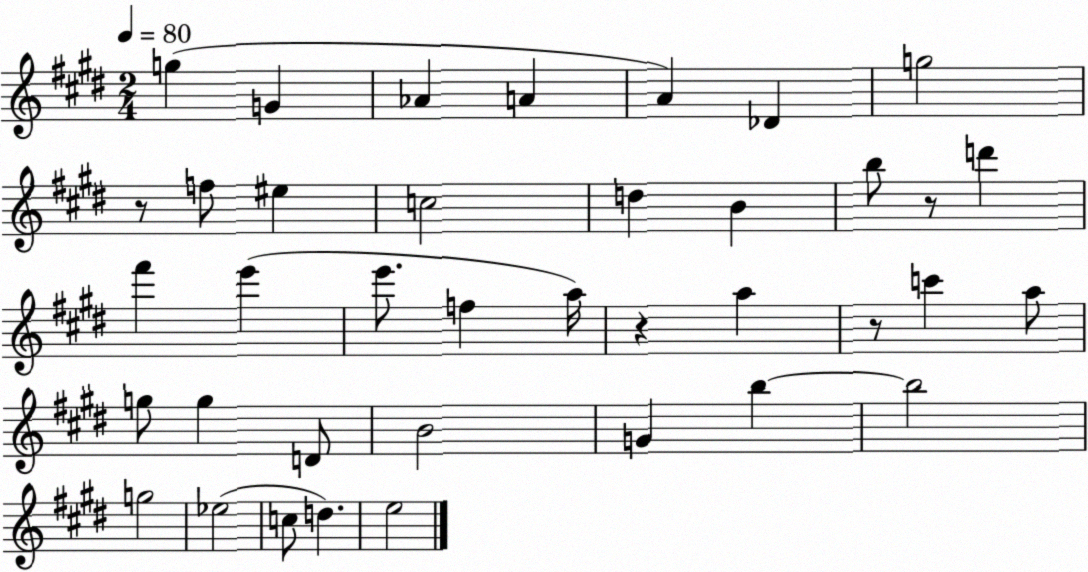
X:1
T:
M:2/4
L:1/8
Q:1/4=80
K:E
(=g2 =G2 | _A2 =A2 | A2) _D2 | =g4 |
z =f ^e2 | =c4 | =d2 B2 | b z =d'2 |
f'2 (e'2 | e'3/2 =f2 a/2) | z2 a2 | z =c'2 a |
=g =g2 =D | B4 | =G2 b2- | b4 |
=g4 | (_e4 | =c =d3) | e4 |]